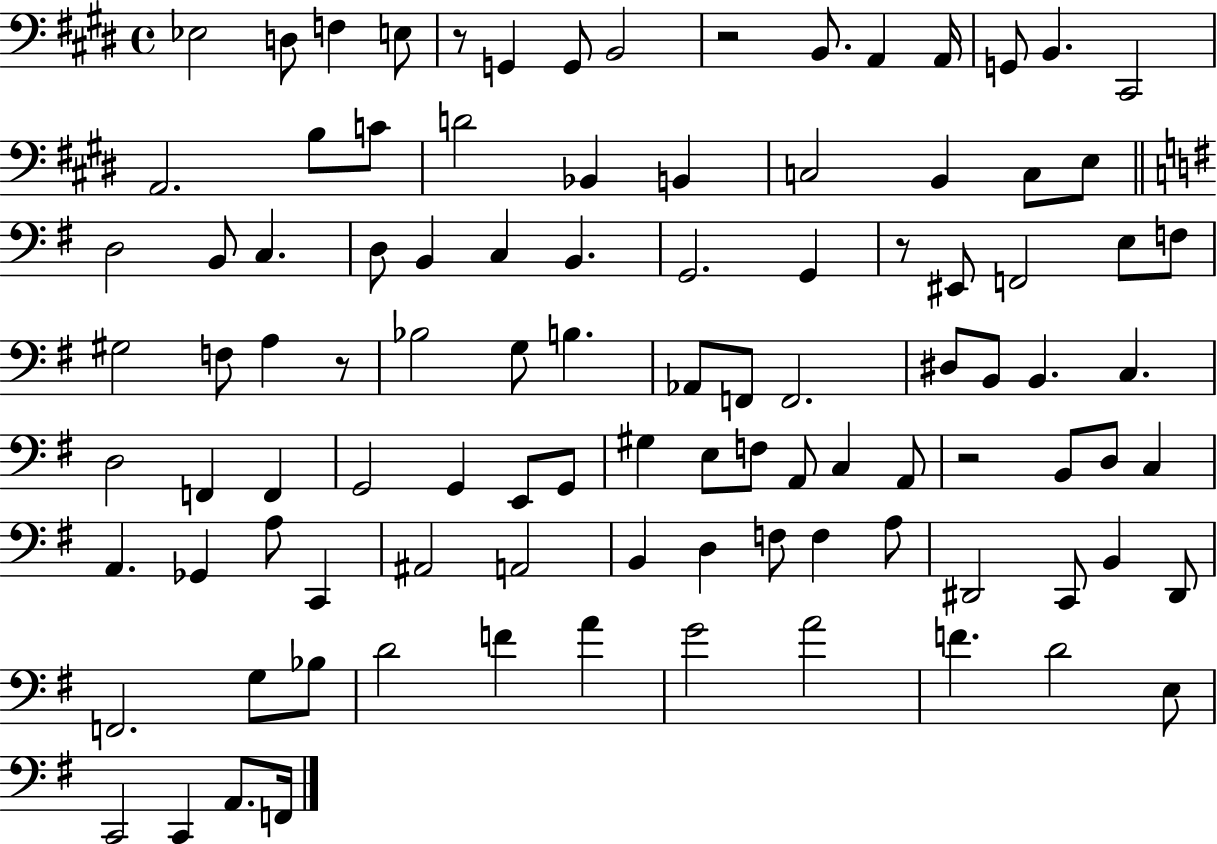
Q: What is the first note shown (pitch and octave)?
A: Eb3